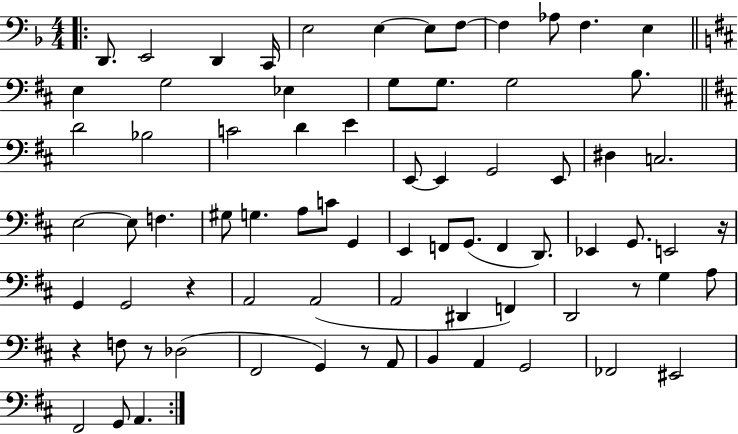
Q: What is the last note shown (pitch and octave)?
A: A2